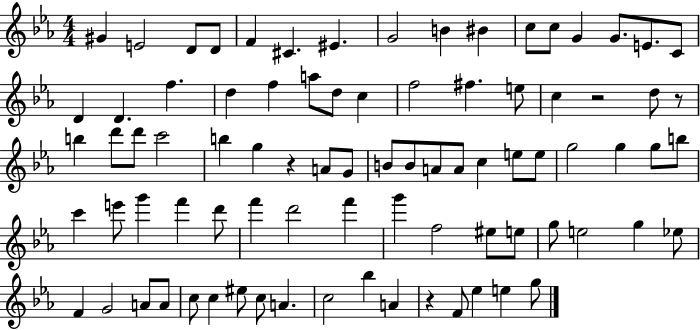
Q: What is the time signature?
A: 4/4